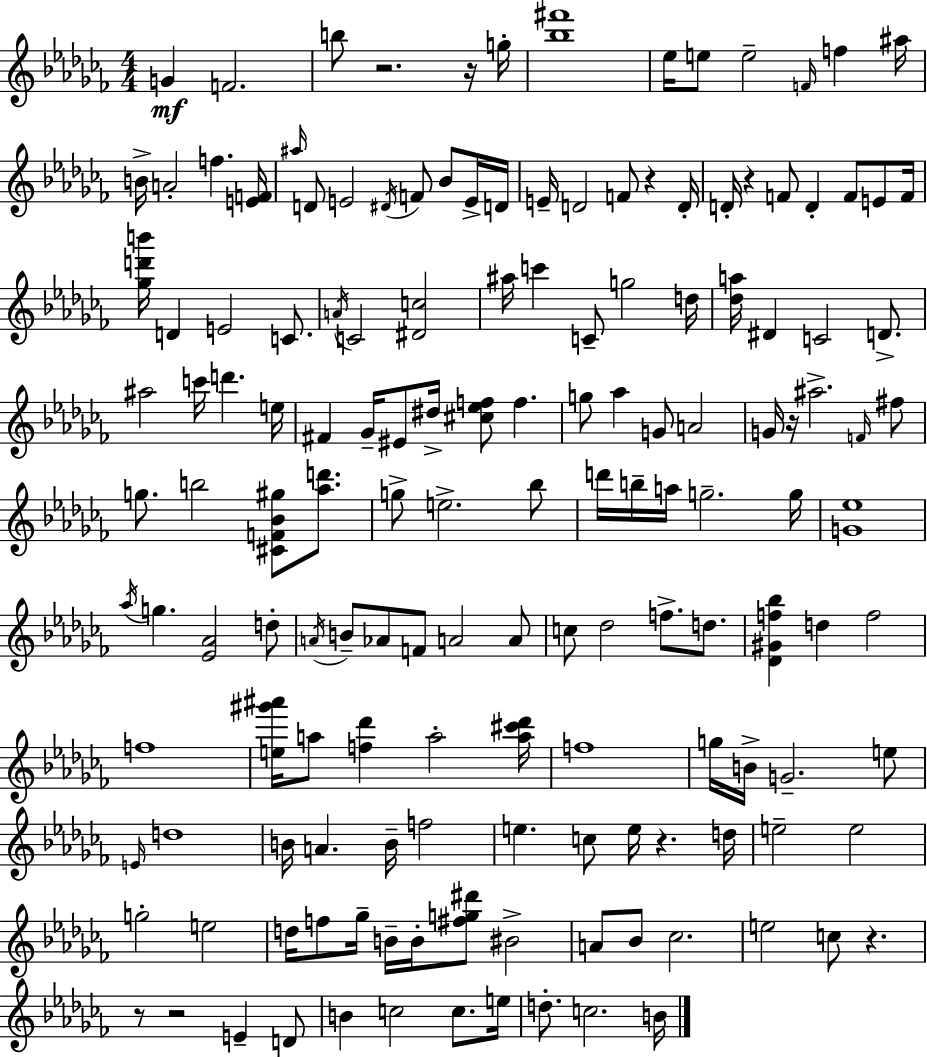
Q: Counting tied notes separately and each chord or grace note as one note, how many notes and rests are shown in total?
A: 152